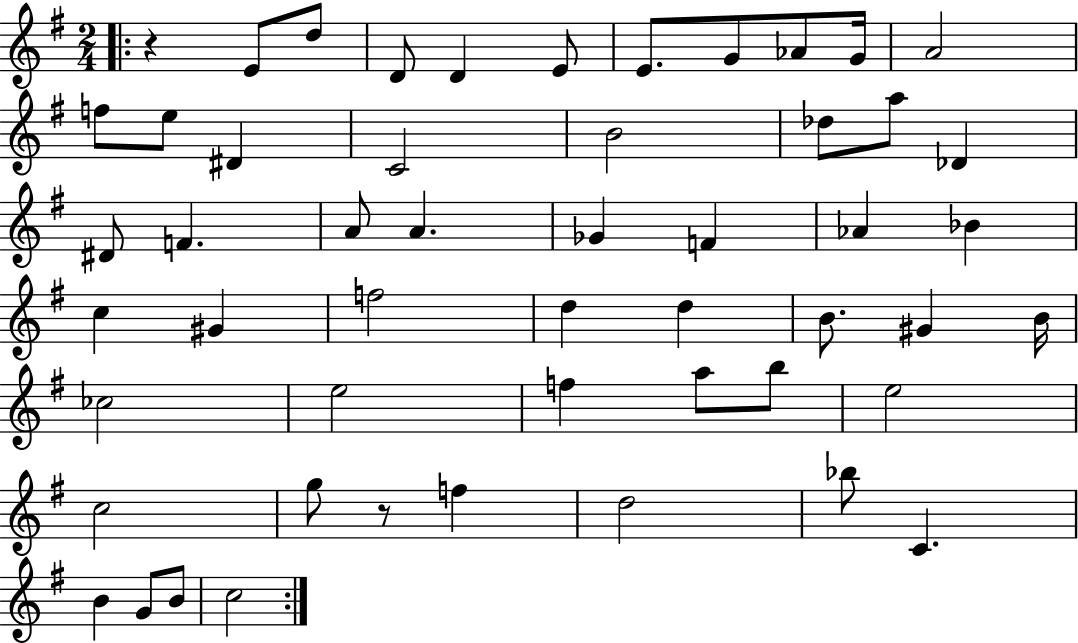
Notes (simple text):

R/q E4/e D5/e D4/e D4/q E4/e E4/e. G4/e Ab4/e G4/s A4/h F5/e E5/e D#4/q C4/h B4/h Db5/e A5/e Db4/q D#4/e F4/q. A4/e A4/q. Gb4/q F4/q Ab4/q Bb4/q C5/q G#4/q F5/h D5/q D5/q B4/e. G#4/q B4/s Cb5/h E5/h F5/q A5/e B5/e E5/h C5/h G5/e R/e F5/q D5/h Bb5/e C4/q. B4/q G4/e B4/e C5/h